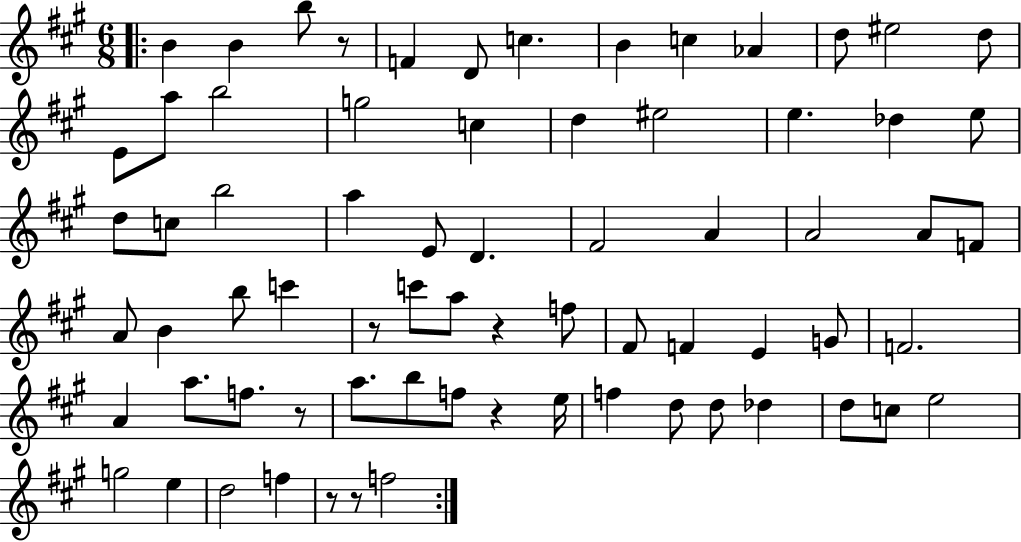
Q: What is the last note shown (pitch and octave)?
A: F5